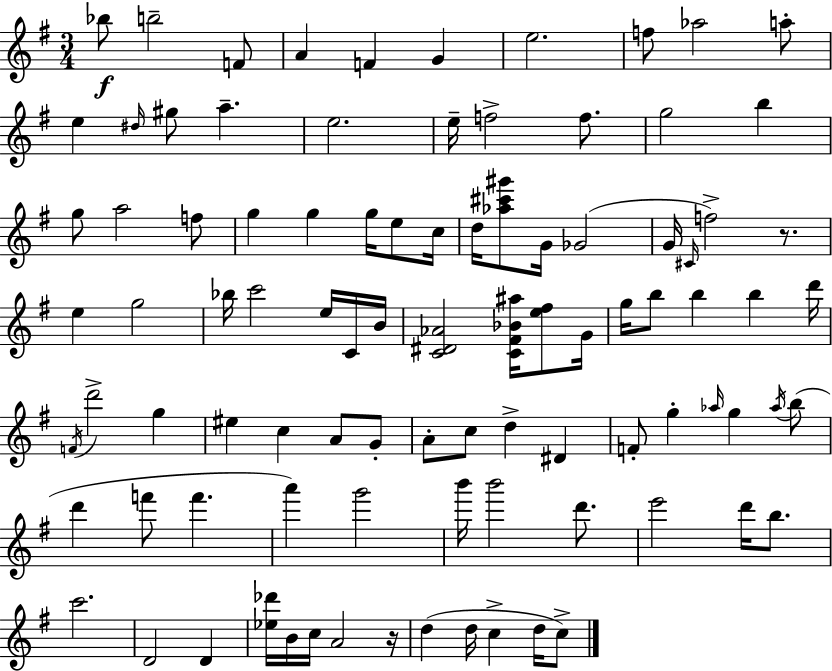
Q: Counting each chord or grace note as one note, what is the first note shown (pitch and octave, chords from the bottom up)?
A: Bb5